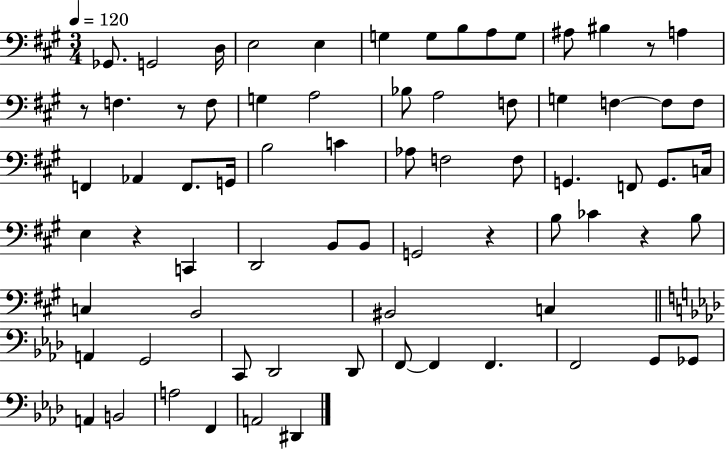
Gb2/e. G2/h D3/s E3/h E3/q G3/q G3/e B3/e A3/e G3/e A#3/e B#3/q R/e A3/q R/e F3/q. R/e F3/e G3/q A3/h Bb3/e A3/h F3/e G3/q F3/q F3/e F3/e F2/q Ab2/q F2/e. G2/s B3/h C4/q Ab3/e F3/h F3/e G2/q. F2/e G2/e. C3/s E3/q R/q C2/q D2/h B2/e B2/e G2/h R/q B3/e Cb4/q R/q B3/e C3/q B2/h B#2/h C3/q A2/q G2/h C2/e Db2/h Db2/e F2/e F2/q F2/q. F2/h G2/e Gb2/e A2/q B2/h A3/h F2/q A2/h D#2/q